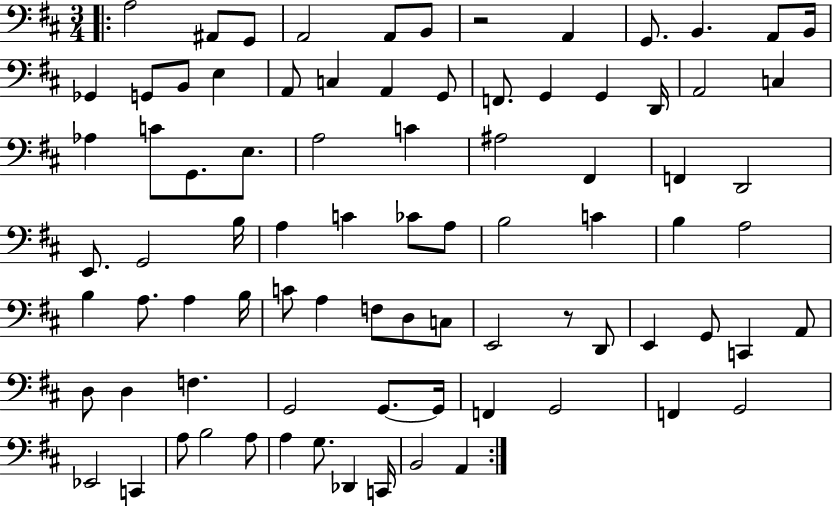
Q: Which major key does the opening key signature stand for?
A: D major